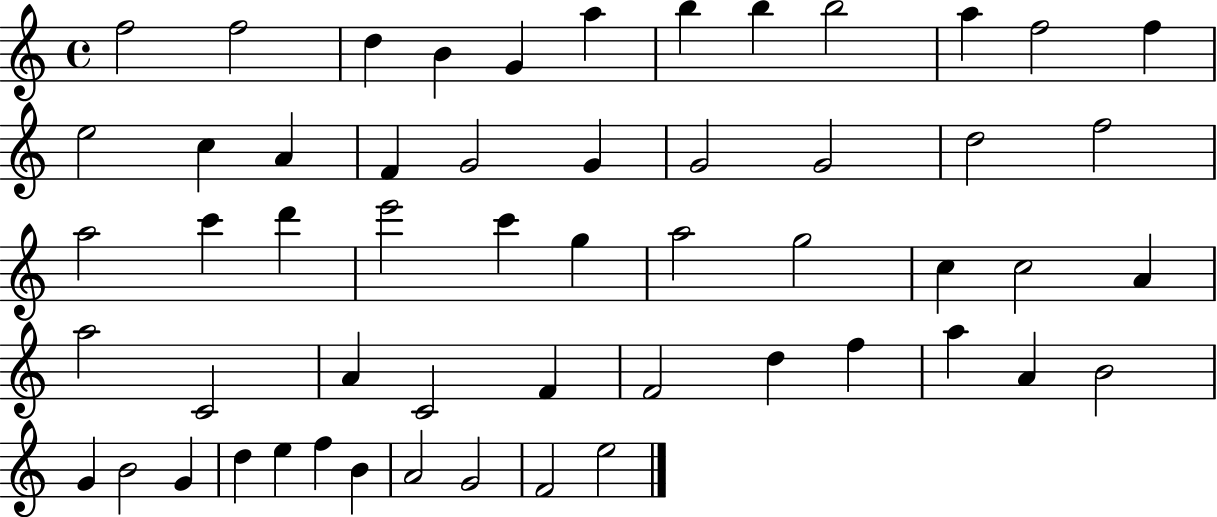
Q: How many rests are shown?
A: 0